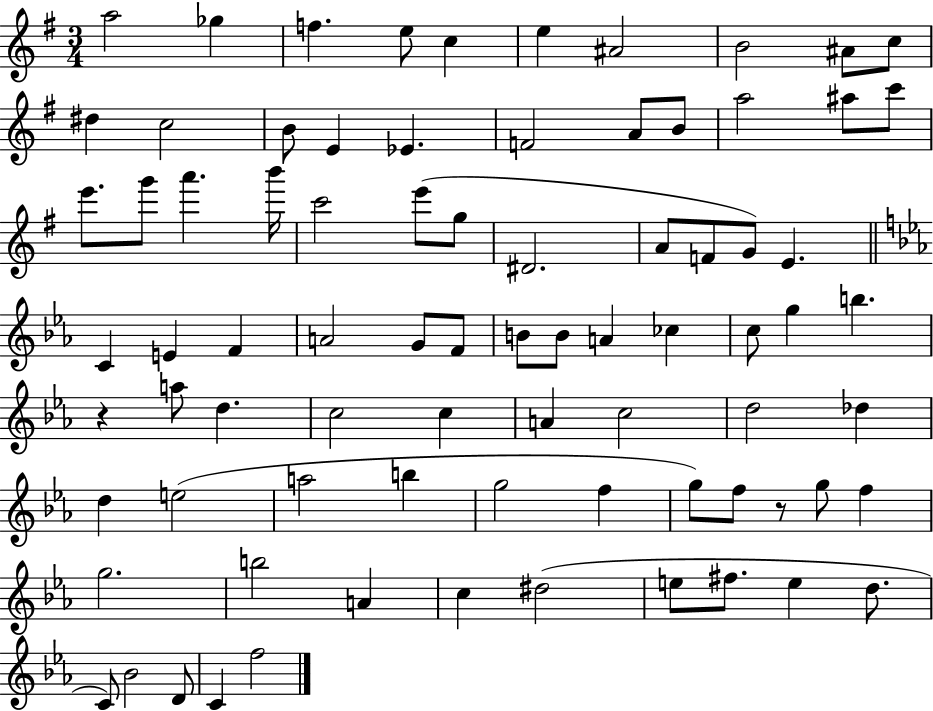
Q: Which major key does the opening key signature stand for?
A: G major